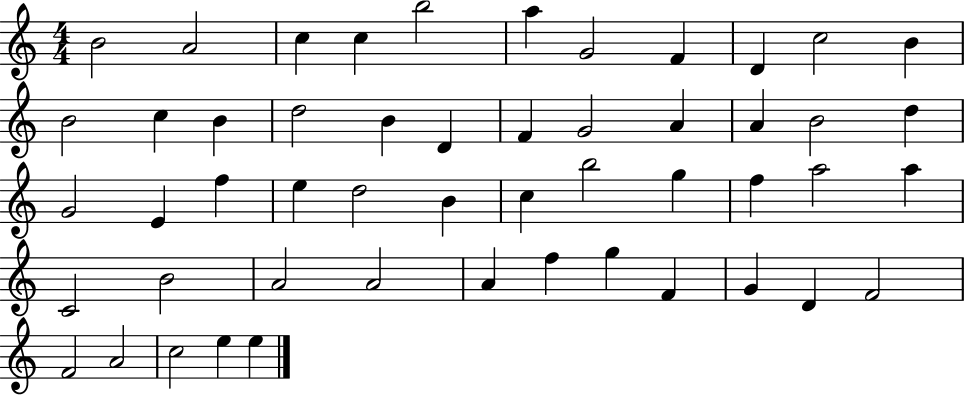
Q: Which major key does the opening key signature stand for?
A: C major